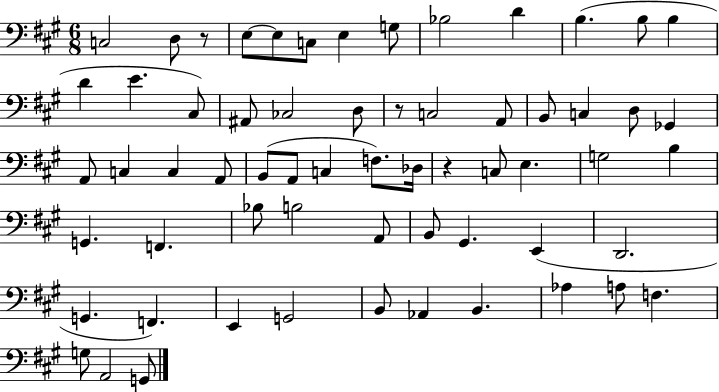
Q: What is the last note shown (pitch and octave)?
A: G2